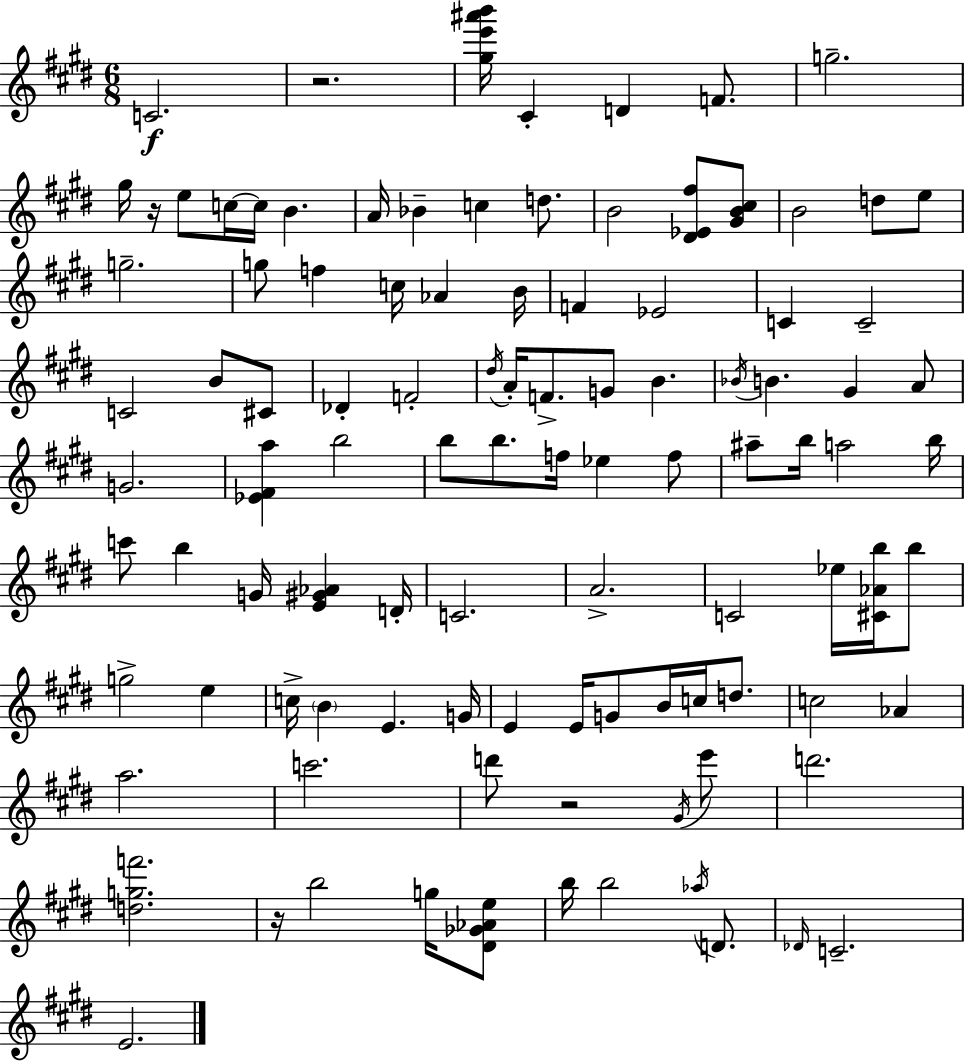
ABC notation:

X:1
T:
M:6/8
L:1/8
K:E
!f!=C6 | z6 | [ge'^a'b']/2 .C2 =D2 =F3/2 | !tenuto!=g6 |
g/2 z/2 e =c/2- =c/2 B3 | A/2 !tenuto!_B2 =c2 =d3/2 | B4 [D_Ef] [GBc] | B4 =d e |
!tenuto!=g6 | =g =f2 =c/2 _A2 B/2 | =F2 _E4 | =C2 !tenuto!=C4 |
=C4 B ^C | ._D2 .=F4 | {/d/2} .A/2 !accent!=F3/2 =G B3 | {/_B/2} =B3 G2 A |
=G6 | [_EFa]2 b4 | b b3/2 =f/2 _e2 =f | !tenuto!^a b/2 =a4 b/2 |
=c' b2 =G/2 [E^G_A]2 .=D/2 | =C6 | !accent!A6 | =C4 _e/2 [^C_Ab]/2 b |
!accent!=g4 e2 | !accent!=c/2 B2 E3 =G/2 | E2 E/2 =G B/2 =c/2 =d3/2 | =c4 _A2 |
a6 | =c'6 | =d' z4 {/G/2} e' | =d'6 |
[=d=g=f']6 | z/2 b4 =g/2 [D_G_Ae] | b/2 b4 {/_a/2} =D3/2 | {_D/2} !tenuto!=C6 |
E6 |]